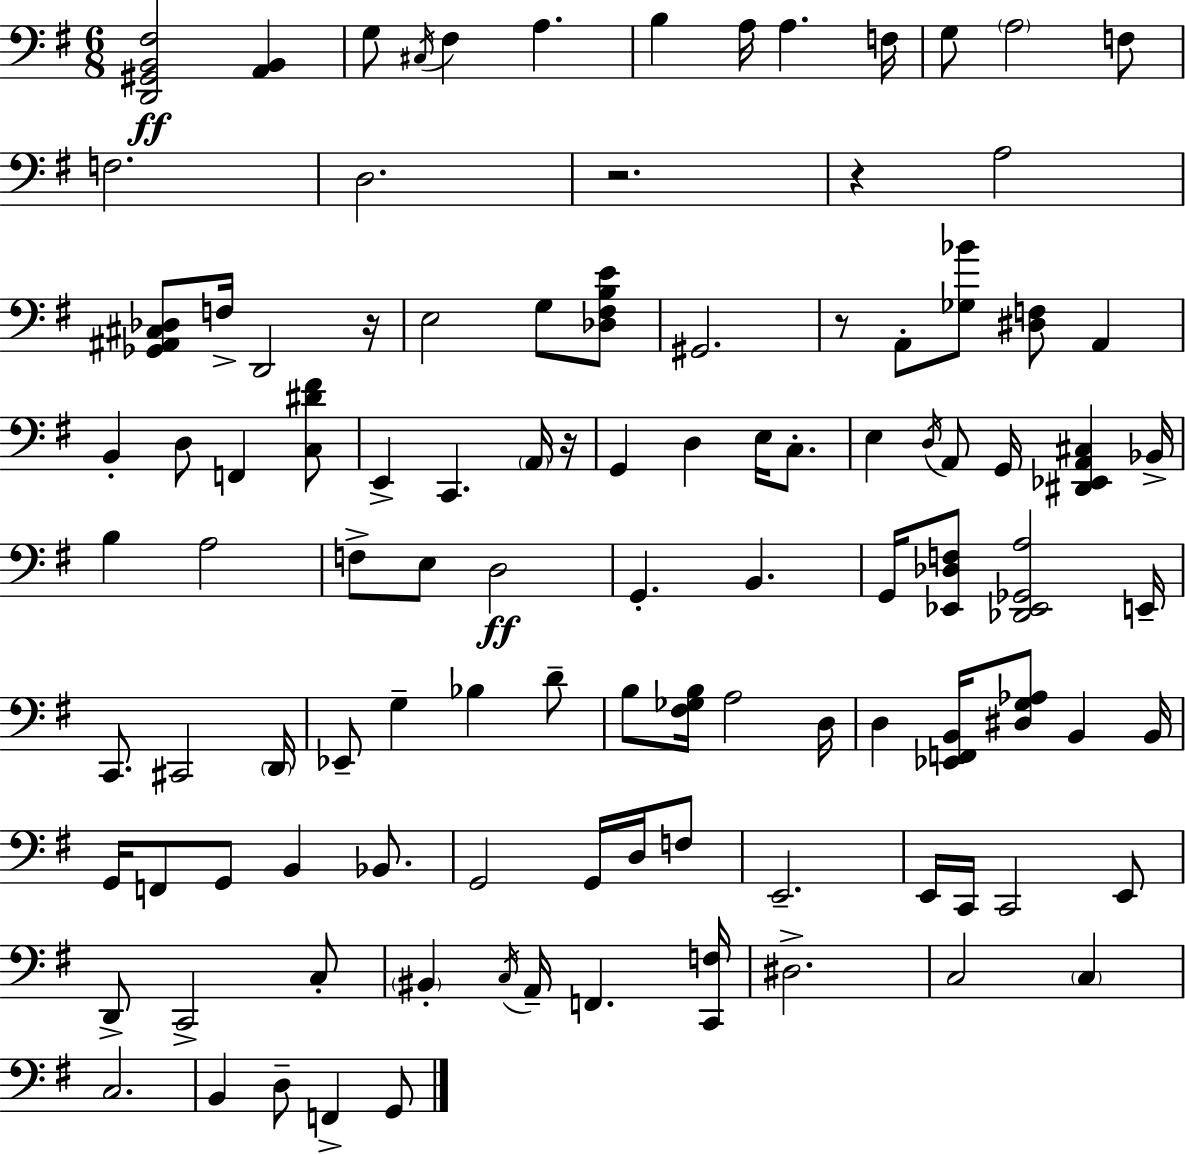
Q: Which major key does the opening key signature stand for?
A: G major